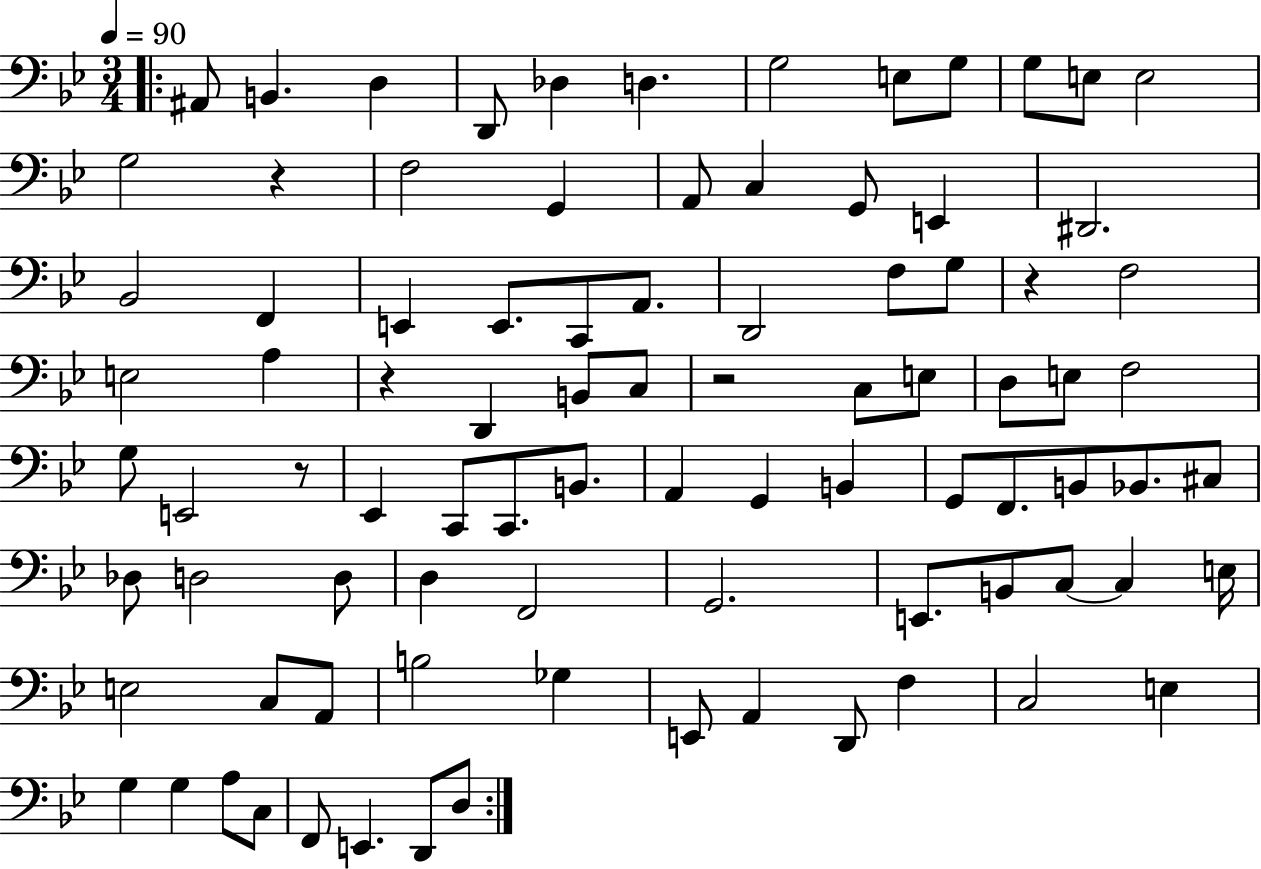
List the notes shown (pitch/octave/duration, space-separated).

A#2/e B2/q. D3/q D2/e Db3/q D3/q. G3/h E3/e G3/e G3/e E3/e E3/h G3/h R/q F3/h G2/q A2/e C3/q G2/e E2/q D#2/h. Bb2/h F2/q E2/q E2/e. C2/e A2/e. D2/h F3/e G3/e R/q F3/h E3/h A3/q R/q D2/q B2/e C3/e R/h C3/e E3/e D3/e E3/e F3/h G3/e E2/h R/e Eb2/q C2/e C2/e. B2/e. A2/q G2/q B2/q G2/e F2/e. B2/e Bb2/e. C#3/e Db3/e D3/h D3/e D3/q F2/h G2/h. E2/e. B2/e C3/e C3/q E3/s E3/h C3/e A2/e B3/h Gb3/q E2/e A2/q D2/e F3/q C3/h E3/q G3/q G3/q A3/e C3/e F2/e E2/q. D2/e D3/e